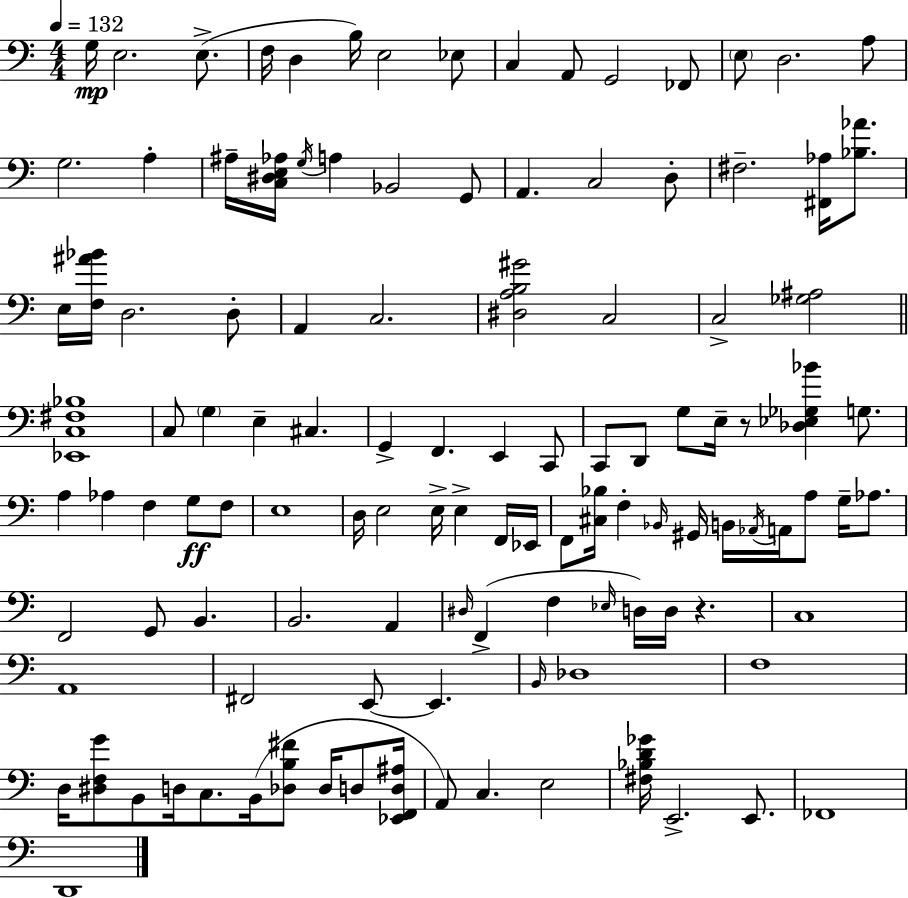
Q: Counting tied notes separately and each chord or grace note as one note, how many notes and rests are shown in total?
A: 116